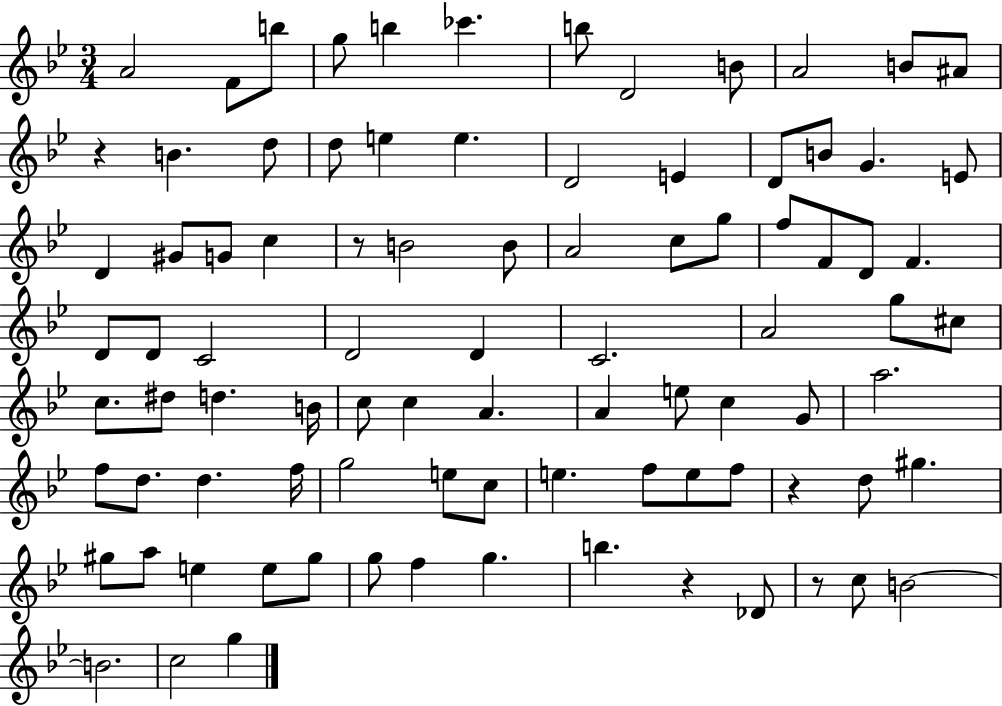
A4/h F4/e B5/e G5/e B5/q Cb6/q. B5/e D4/h B4/e A4/h B4/e A#4/e R/q B4/q. D5/e D5/e E5/q E5/q. D4/h E4/q D4/e B4/e G4/q. E4/e D4/q G#4/e G4/e C5/q R/e B4/h B4/e A4/h C5/e G5/e F5/e F4/e D4/e F4/q. D4/e D4/e C4/h D4/h D4/q C4/h. A4/h G5/e C#5/e C5/e. D#5/e D5/q. B4/s C5/e C5/q A4/q. A4/q E5/e C5/q G4/e A5/h. F5/e D5/e. D5/q. F5/s G5/h E5/e C5/e E5/q. F5/e E5/e F5/e R/q D5/e G#5/q. G#5/e A5/e E5/q E5/e G#5/e G5/e F5/q G5/q. B5/q. R/q Db4/e R/e C5/e B4/h B4/h. C5/h G5/q